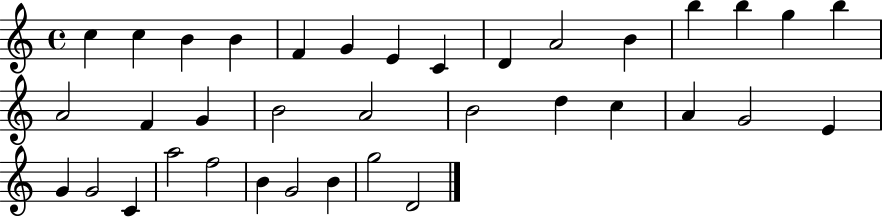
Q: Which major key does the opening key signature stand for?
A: C major